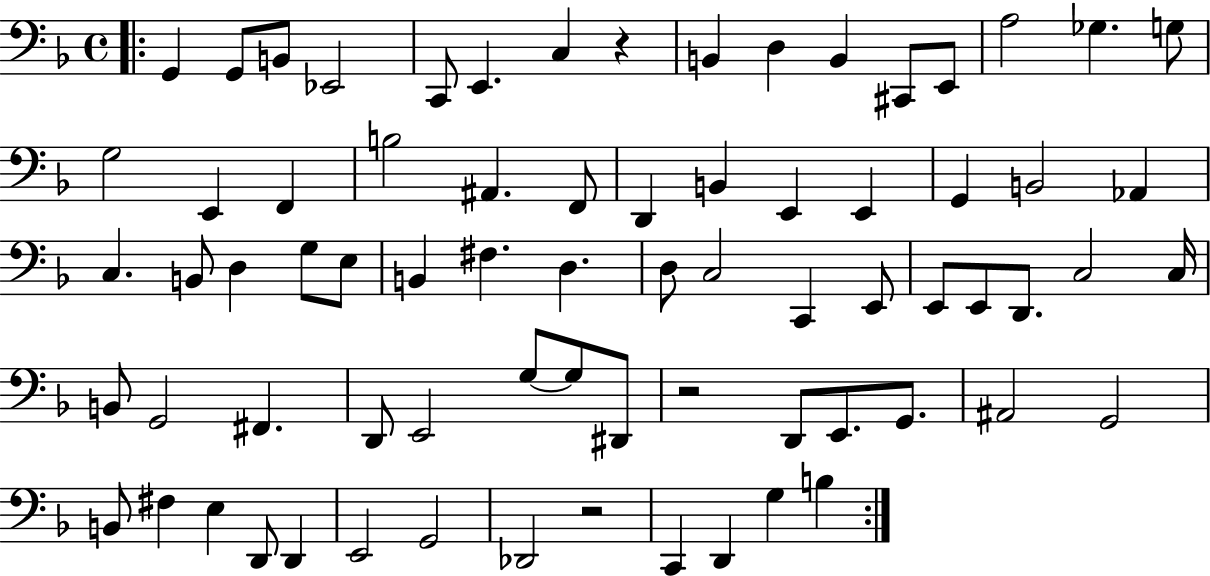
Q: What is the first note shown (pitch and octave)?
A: G2